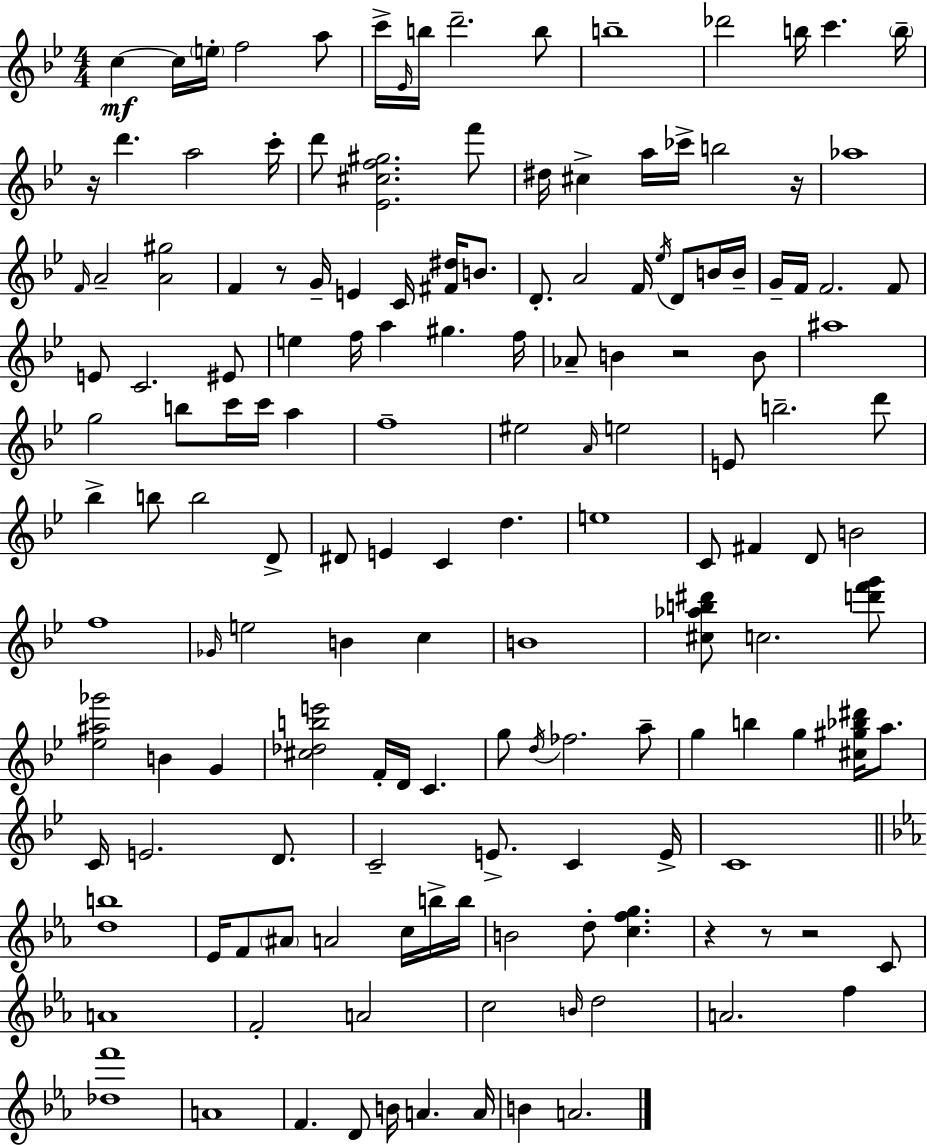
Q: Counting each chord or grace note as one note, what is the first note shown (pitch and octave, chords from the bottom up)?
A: C5